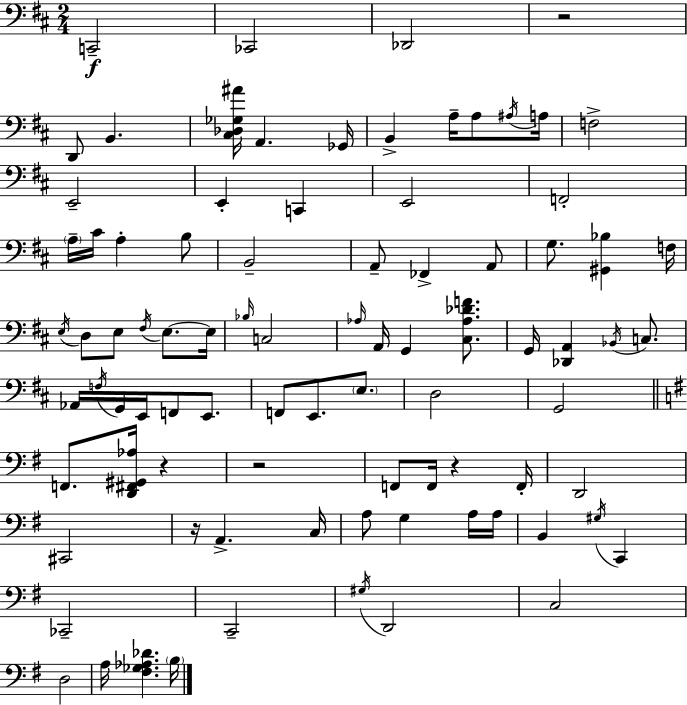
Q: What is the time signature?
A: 2/4